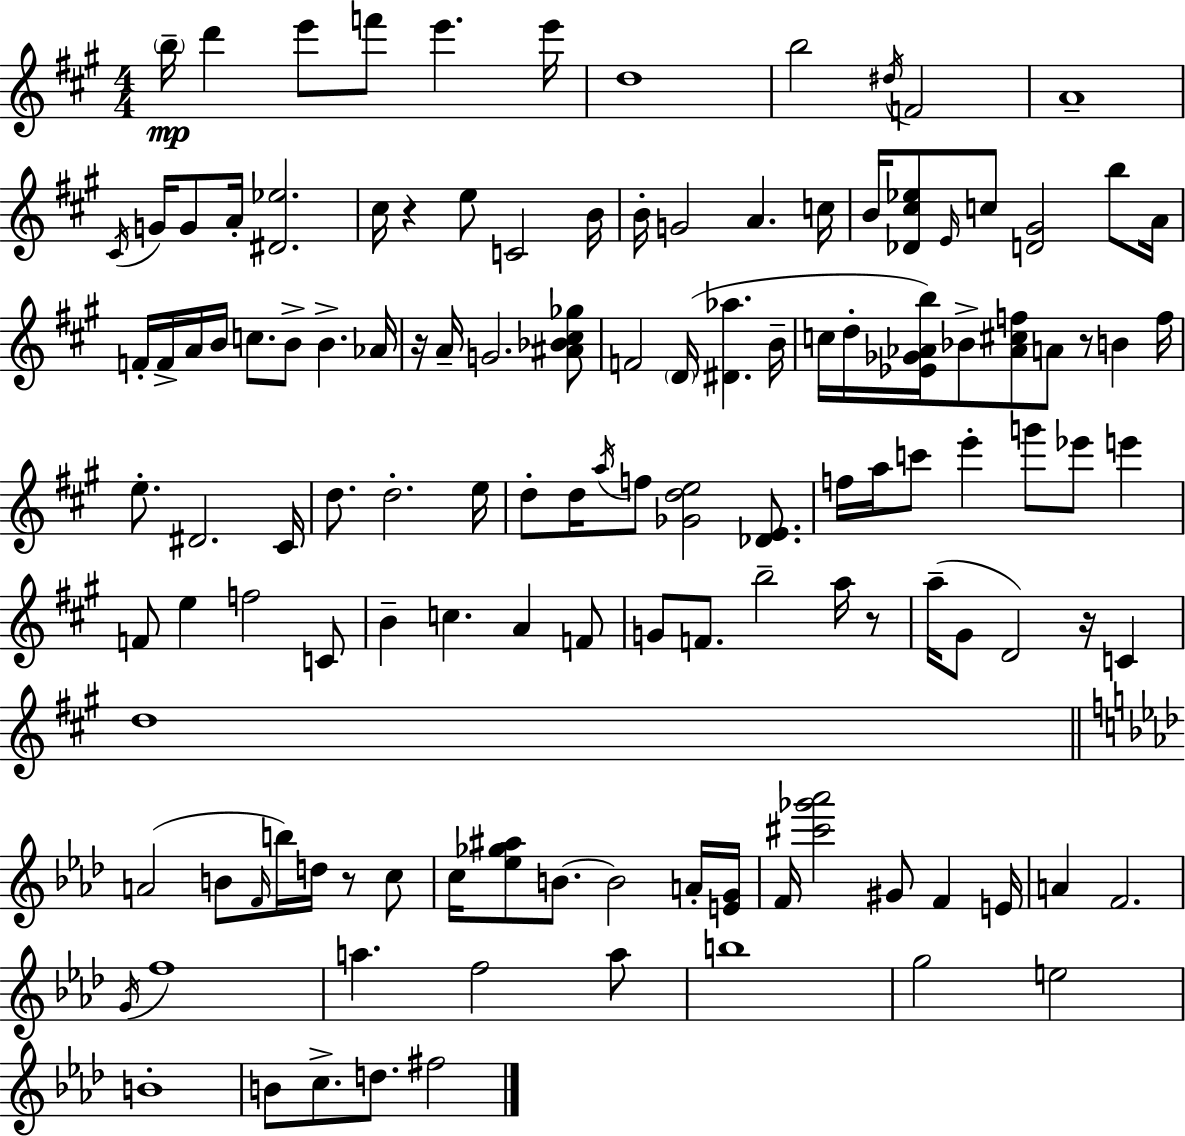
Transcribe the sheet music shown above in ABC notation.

X:1
T:
M:4/4
L:1/8
K:A
!mp!!tenuto!b/2 d'2 e' =f' e'3 e'/2 | d8 | b4 {/^d/2} =F4 | !tenuto!A8 |
{/C/2} =G/2 =G .A/2 [^D_e]6 | c/2 z2 e =C4 B/2 | .B/2 =G4 A3 =c/2 | B/2 [_Dc_e] {=E/2} =c [=DG]4 b A/2 |
.=F/2 !accent!=F/2 A/2 B/2 =c3/2 !accent!B !accent!B3 _A/2 | z/2 !tenuto!A/2 =G6 [^A_Bc_g] | =F4 (D/2 [^D_a]3 !tenuto!B/2 | =c/2 .d/2 [_E_G_Ab]/2) !accent!_B [_A^c=f] =A z =B2 =f/2 |
.e3/2 ^D6 C/2 | d3/2 .d6 e/2 | .d d/2 {/a/2} =f [_Gde]4 [_DE]3/2 | =f/2 a/2 =c' .e'2 =g' _e' =e'2 |
=F e2 =f4 =C | !tenuto!B2 =c3 A2 =F | =G =F3/2 !tenuto!b4 a/2 z | (!tenuto!a/2 G D4) z/2 =C2 |
d8 ||
K:Fm
(=A4 =B {F/2} =b/2) =d/2 z c | c/2 [e_g^a] =B3/2- =B4 .=A/2 [=E=G]/2 | F/2 [^c'_g'a']4 ^G F2 =E/2 | =A2 F6 |
{/G/2} f8 | =a3 f4 =a | =b8 | g4 =e4 |
.=B8 | =B !accent!c3/2 =d3/2 ^f4 |]